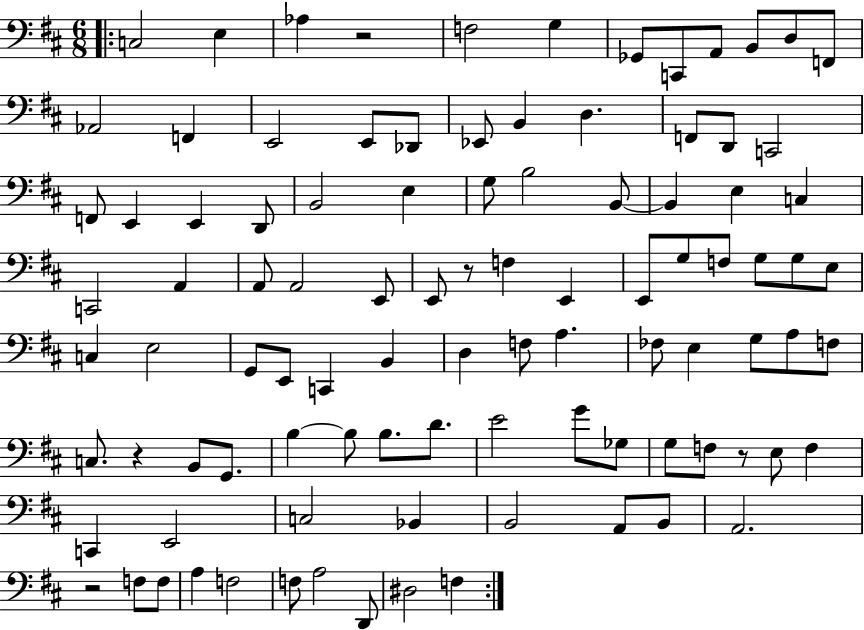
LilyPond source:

{
  \clef bass
  \numericTimeSignature
  \time 6/8
  \key d \major
  \repeat volta 2 { \bar ".|:" c2 e4 | aes4 r2 | f2 g4 | ges,8 c,8 a,8 b,8 d8 f,8 | \break aes,2 f,4 | e,2 e,8 des,8 | ees,8 b,4 d4. | f,8 d,8 c,2 | \break f,8 e,4 e,4 d,8 | b,2 e4 | g8 b2 b,8~ | b,4 e4 c4 | \break c,2 a,4 | a,8 a,2 e,8 | e,8 r8 f4 e,4 | e,8 g8 f8 g8 g8 e8 | \break c4 e2 | g,8 e,8 c,4 b,4 | d4 f8 a4. | fes8 e4 g8 a8 f8 | \break c8. r4 b,8 g,8. | b4~ b8 b8. d'8. | e'2 g'8 ges8 | g8 f8 r8 e8 f4 | \break c,4 e,2 | c2 bes,4 | b,2 a,8 b,8 | a,2. | \break r2 f8 f8 | a4 f2 | f8 a2 d,8 | dis2 f4 | \break }
}